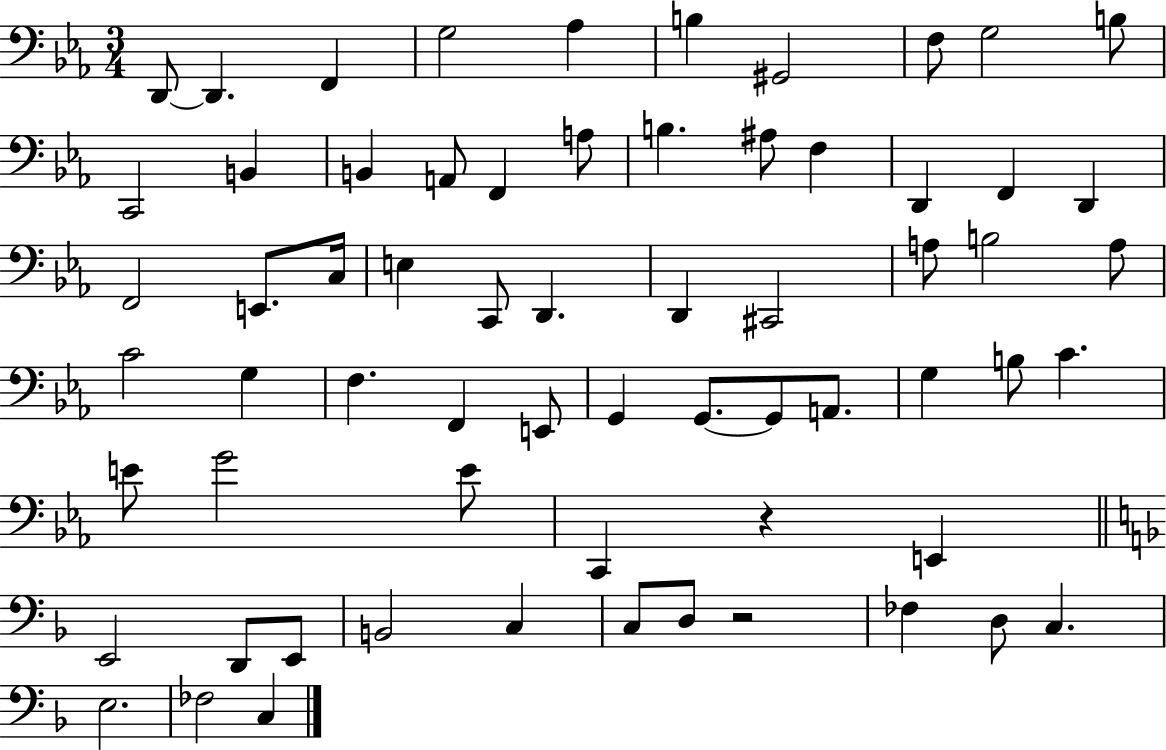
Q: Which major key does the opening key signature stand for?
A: Eb major